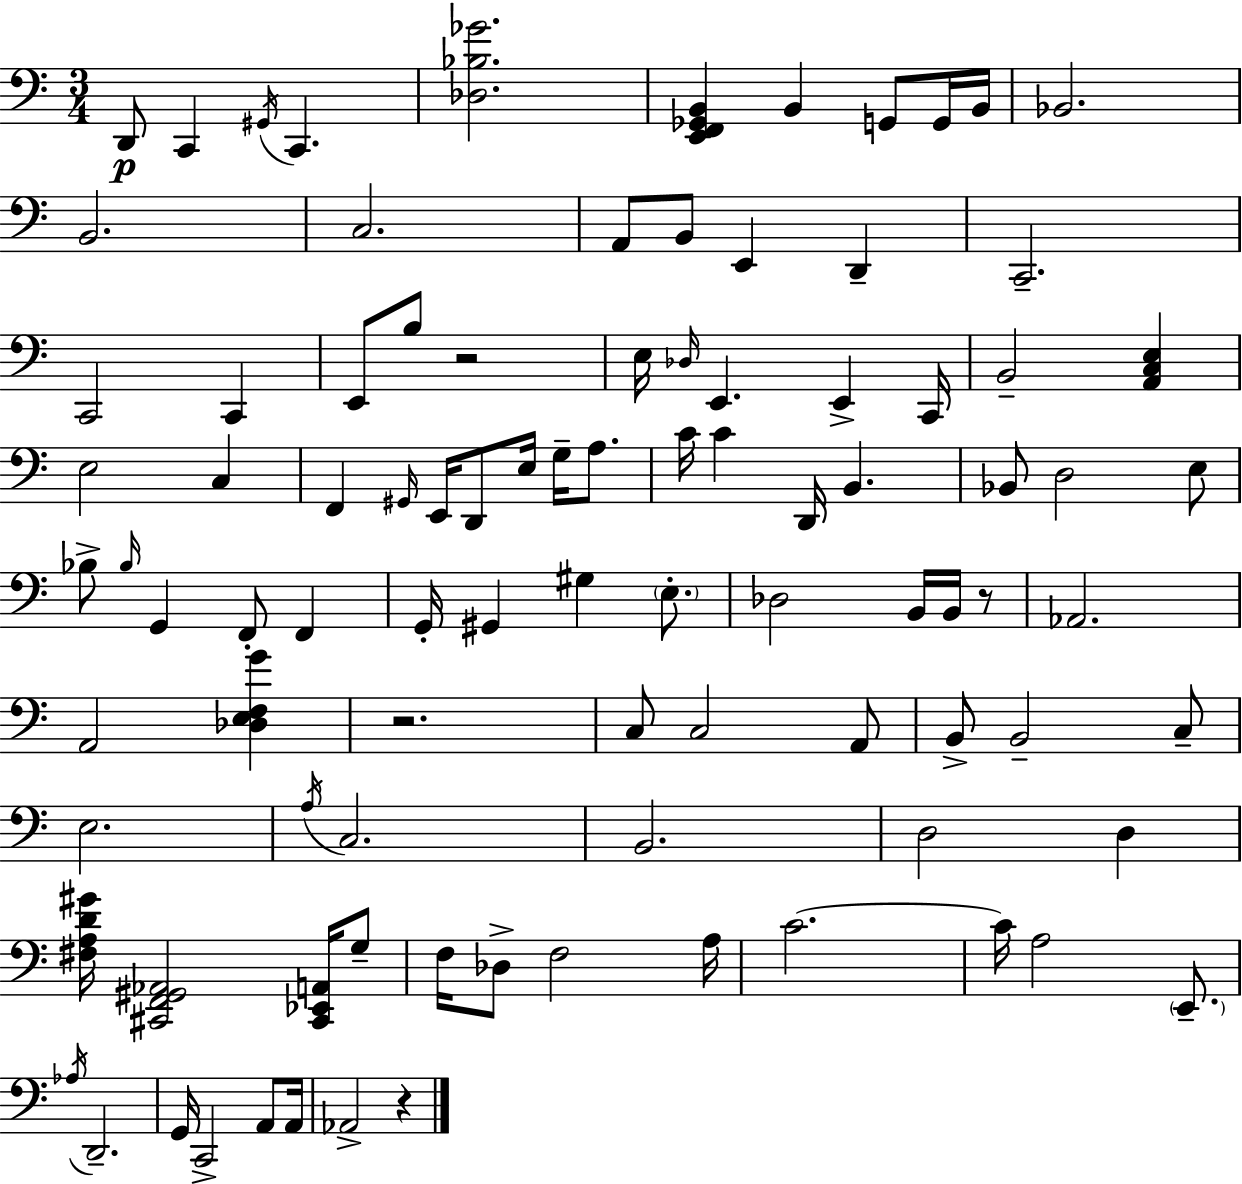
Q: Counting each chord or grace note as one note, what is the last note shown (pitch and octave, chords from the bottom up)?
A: Ab2